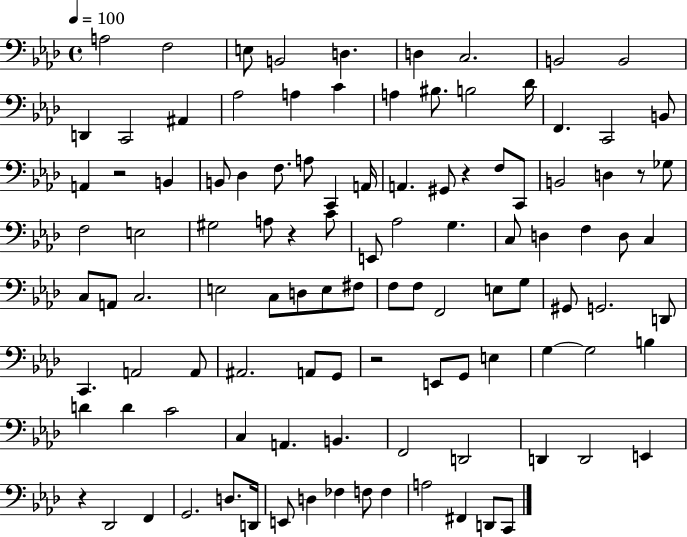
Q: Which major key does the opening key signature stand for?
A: Ab major